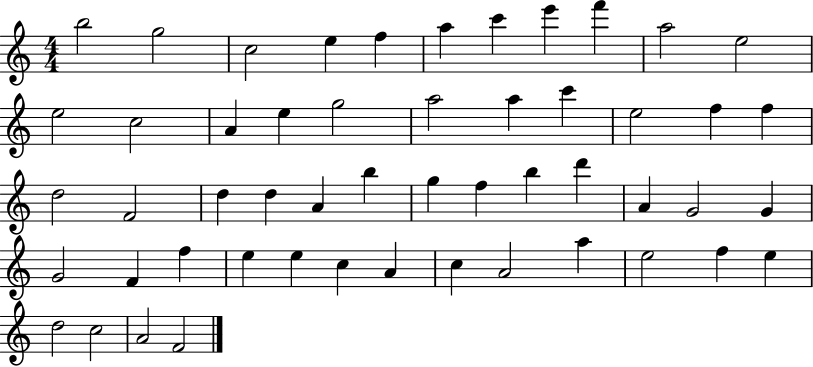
B5/h G5/h C5/h E5/q F5/q A5/q C6/q E6/q F6/q A5/h E5/h E5/h C5/h A4/q E5/q G5/h A5/h A5/q C6/q E5/h F5/q F5/q D5/h F4/h D5/q D5/q A4/q B5/q G5/q F5/q B5/q D6/q A4/q G4/h G4/q G4/h F4/q F5/q E5/q E5/q C5/q A4/q C5/q A4/h A5/q E5/h F5/q E5/q D5/h C5/h A4/h F4/h